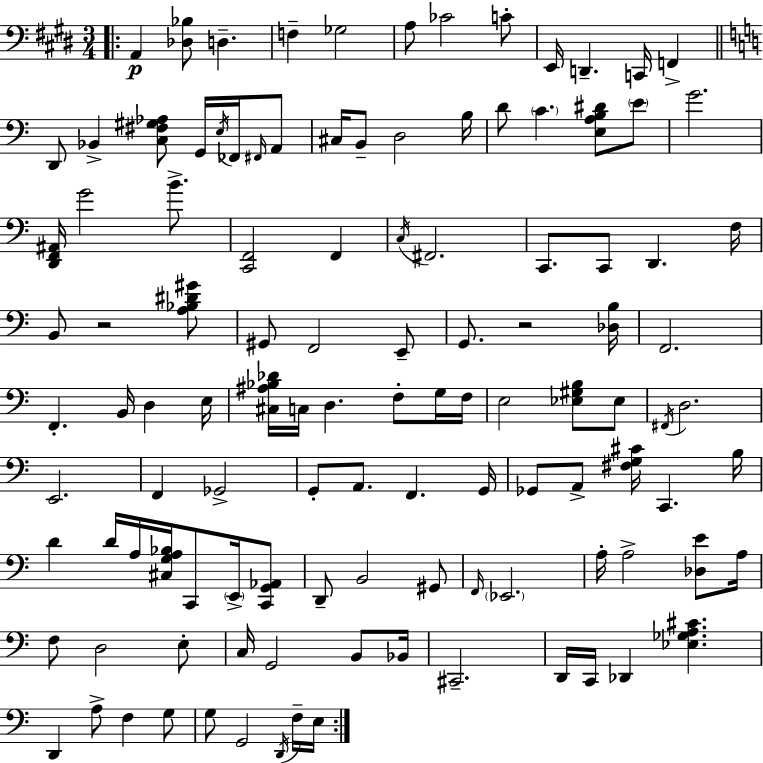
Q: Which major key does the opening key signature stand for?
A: E major